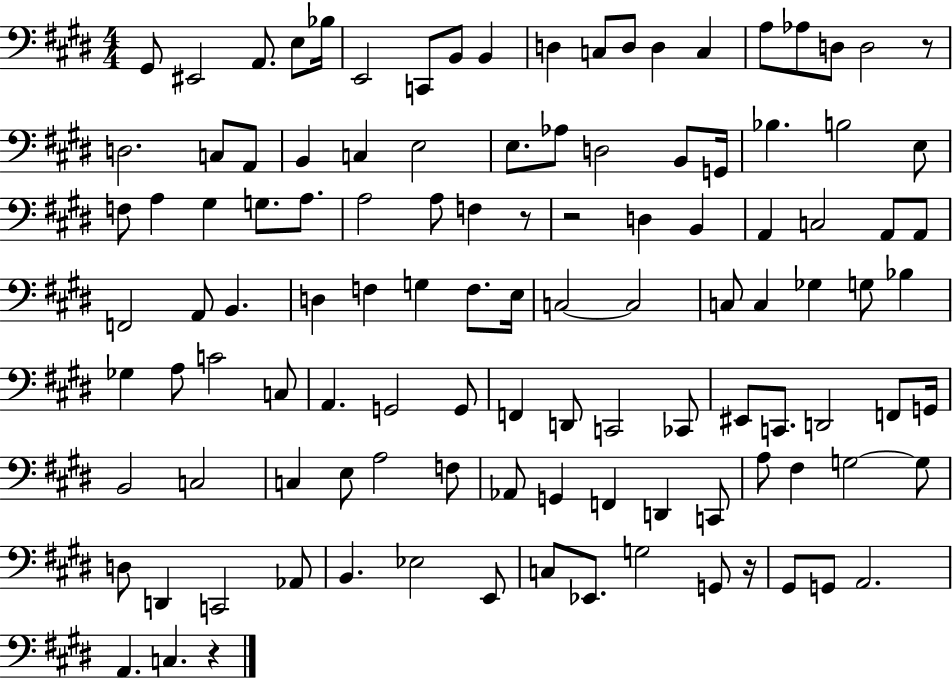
X:1
T:
M:4/4
L:1/8
K:E clef=bass
G,, ^E,,4 A,,3/2 =E, _B,/2 | E,,4 =C,, B,, B,,2 | =D,2 =C, =D, =D,2 =C,2 | A, _A, =D, =D,4 z |
=D,6 =C, A,, | B,,2 =C,2 E,4 | E,3/2 _A, =D,4 B,, =G,,/2 | _B,3 =B,4 E, |
=F, A,2 G,2 =G,3/2 A,3/2 | A,4 A, =F,2 z | z4 =D,2 B,,2 | A,,2 =C,4 A,, A,, |
=F,,4 A,, B,,3 | =D,2 =F,2 =G,2 =F,3/2 E,/2 | =C,4- =C,4 | =C, =C,2 _G,2 =G, _B,2 |
_G,2 A, =C4 =C, | A,,3 =G,,4 =G,, | =F,,2 =D,, =C,,4 _C,, | ^E,, =C,,3/2 =D,,4 =F,, =G,,/2 |
B,,4 =C,4 | =C,2 E, A,4 =F, | _A,, =G,,2 =F,,2 =D,,2 =C,, | A, F,2 =G,4- =G, |
=D, =D,,2 =C,,4 _A,, | B,,3 _E,4 =E,, | =C, _E,,3/2 =G,4 =G,, z/2 | G,, =G,, A,,6 |
A,,3 =C,3 z2 |]